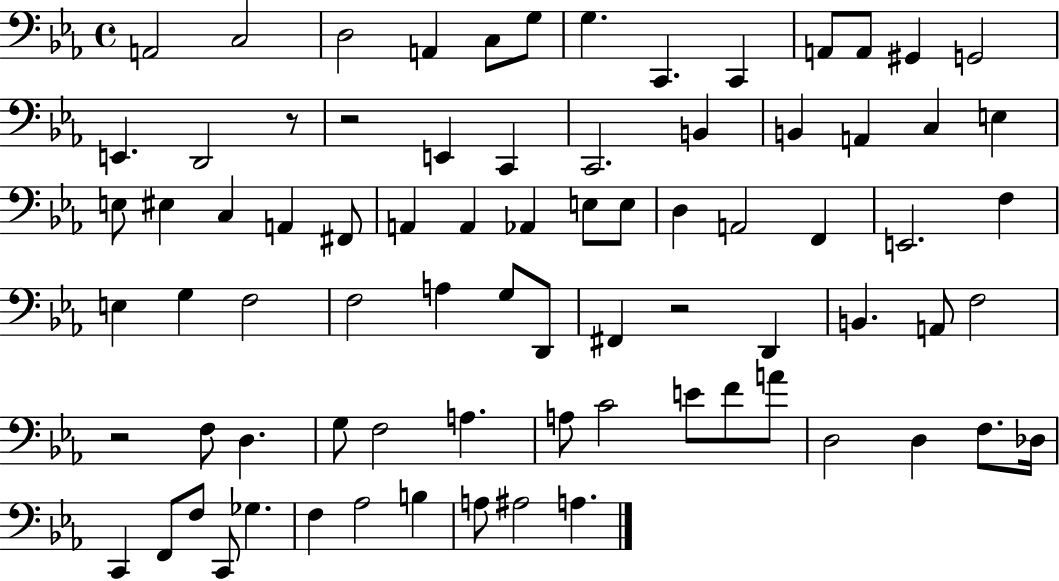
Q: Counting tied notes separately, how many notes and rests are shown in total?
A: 79